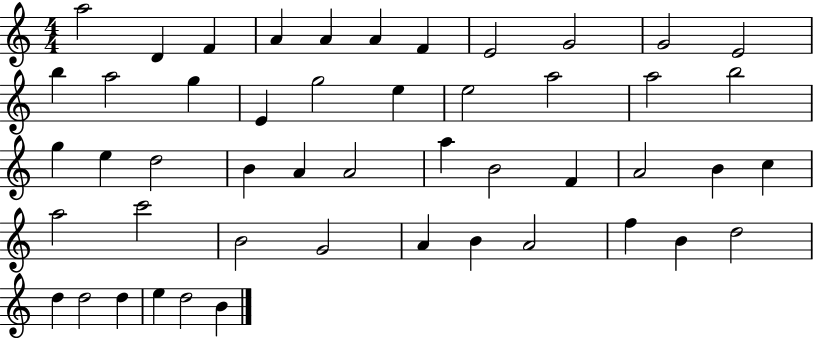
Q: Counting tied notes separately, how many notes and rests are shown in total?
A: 49